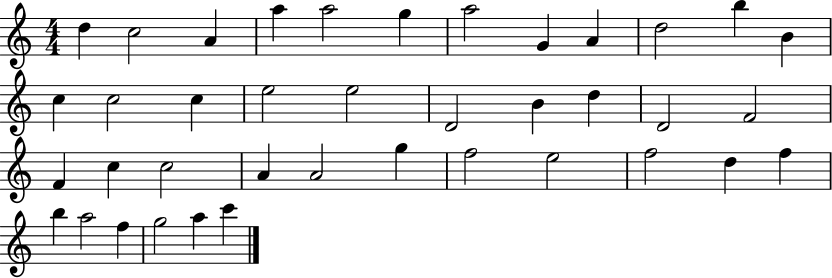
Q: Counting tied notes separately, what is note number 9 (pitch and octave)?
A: A4